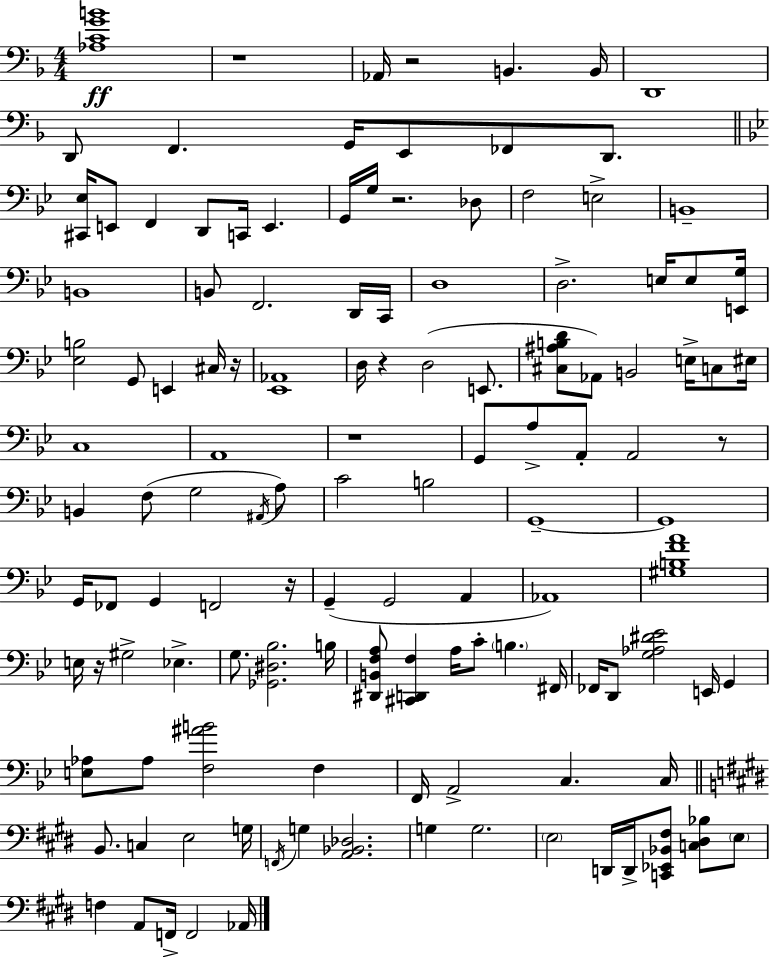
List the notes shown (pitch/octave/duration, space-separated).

[Ab3,C4,G4,B4]/w R/w Ab2/s R/h B2/q. B2/s D2/w D2/e F2/q. G2/s E2/e Fb2/e D2/e. [C#2,Eb3]/s E2/e F2/q D2/e C2/s E2/q. G2/s G3/s R/h. Db3/e F3/h E3/h B2/w B2/w B2/e F2/h. D2/s C2/s D3/w D3/h. E3/s E3/e [E2,G3]/s [Eb3,B3]/h G2/e E2/q C#3/s R/s [Eb2,Ab2]/w D3/s R/q D3/h E2/e. [C#3,A#3,B3,D4]/e Ab2/e B2/h E3/s C3/e E#3/s C3/w A2/w R/w G2/e A3/e A2/e A2/h R/e B2/q F3/e G3/h {A#2/s} A3/e C4/h B3/h G2/w G2/w G2/s Fb2/e G2/q F2/h R/s G2/q G2/h A2/q Ab2/w [G#3,B3,F4,A4]/w E3/s R/s G#3/h Eb3/q. G3/e. [Gb2,D#3,Bb3]/h. B3/s [D#2,B2,F3,A3]/e [C#2,D2,F3]/q A3/s C4/e B3/q. F#2/s Fb2/s D2/e [G3,Ab3,D#4,Eb4]/h E2/s G2/q [E3,Ab3]/e Ab3/e [F3,A#4,B4]/h F3/q F2/s A2/h C3/q. C3/s B2/e. C3/q E3/h G3/s {F2/s} G3/q [A2,Bb2,Db3]/h. G3/q G3/h. E3/h D2/s D2/s [C2,Eb2,Bb2,F#3]/e [C3,D#3,Bb3]/e E3/e F3/q A2/e F2/s F2/h Ab2/s